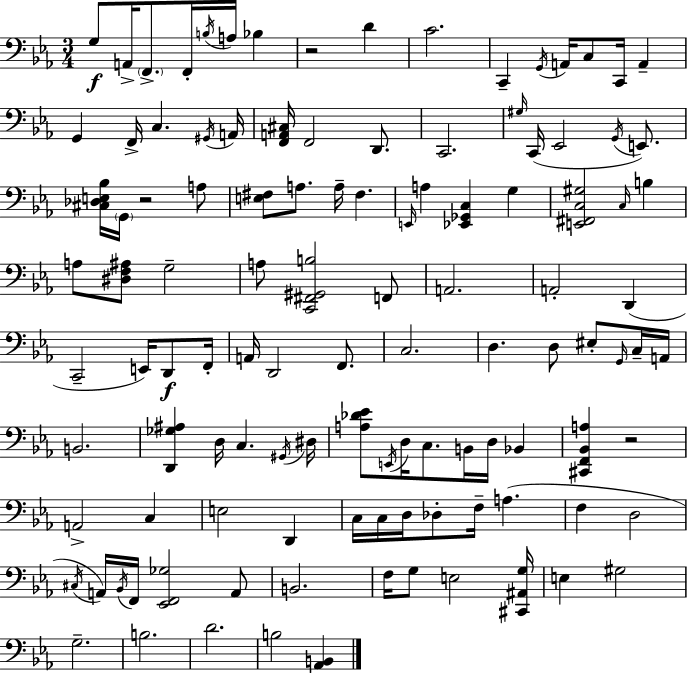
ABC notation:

X:1
T:
M:3/4
L:1/8
K:Eb clef=bass
!f!G, !accent!=A,,/2 !accent!F,,3/2 .F,,/2 {/=B,/2} =A,/2 _B,2 | z4 D2 | C6 | !tenuto!C,,2 {/G,,/2} =A,,/2 C, C,,/2 !tenuto!=A,,2 |
G,,2 !accent!F,,/2 C,3 {/^G,,/2} =A,,/2 | [F,,=A,,^C,]/2 F,,4 D,,3/2 | C,,6 | {^G,/2} (C,,/2 E,,4 {/=G,,/2} =E,,3/2) |
[^C,_D,=E,B,]/2 G,,/2 z4 =A, | [=E,^F,] =A,3/2 !tenuto!=A,/2 ^F,3 | {=E,,/2} =A,2 [_E,,_G,,C,]2 =G,2 | [=E,,^F,,C,^G,]4 {C,/2} =B,2 |
=A, [^D,F,^A,] !tenuto!G,4 | =A, [C,,^F,,^G,,=B,]4 =F,, | =A,,6 | .=A,,4 (D,,2 |
!tenuto!C,,4 =E,,/2) !f!D,, .F,,/2 | =A,,/2 D,,4 F,,3/2 | C,6 | D,3 D, .^E, {G,,/2} !tenuto!C,/2 =A,,/2 |
=B,,6 | [D,,_G,^A,]2 D,/2 C,3 {/^G,,/2} ^D,/2 | [=A,_DE] {/=E,,/2} =D,/2 C,3/2 =B,,/2 =D,/2 _B,,2 | [^C,,F,,B,,=A,]2 z4 |
!accent!=A,,4 C,2 | =E,4 D,,2 | C,/2 C,/2 D,/2 ._D, !tenuto!F,/2 (=A,3 | F,2 D,4 |
{/^C,/2} =A,,/2) {/B,,/2} F,,/2 [E,,F,,_G,]4 =A,, | =B,,6 | F,/2 G, =E,4 [^C,,^A,,G,]/2 | =E,2 ^G,4 |
!tenuto!G,6 | =B,6 | D6 | =B,4 [A,,=B,,]2 |]